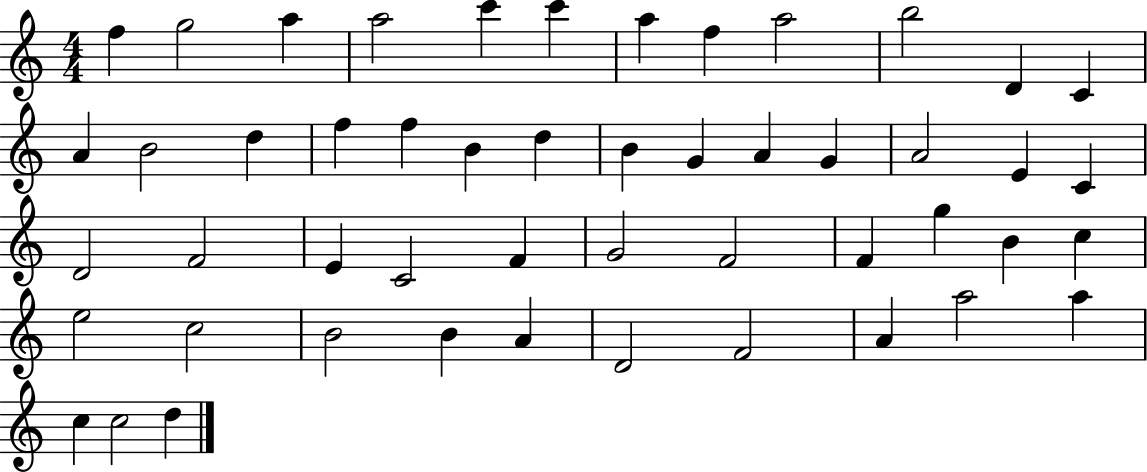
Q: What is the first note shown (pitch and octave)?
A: F5